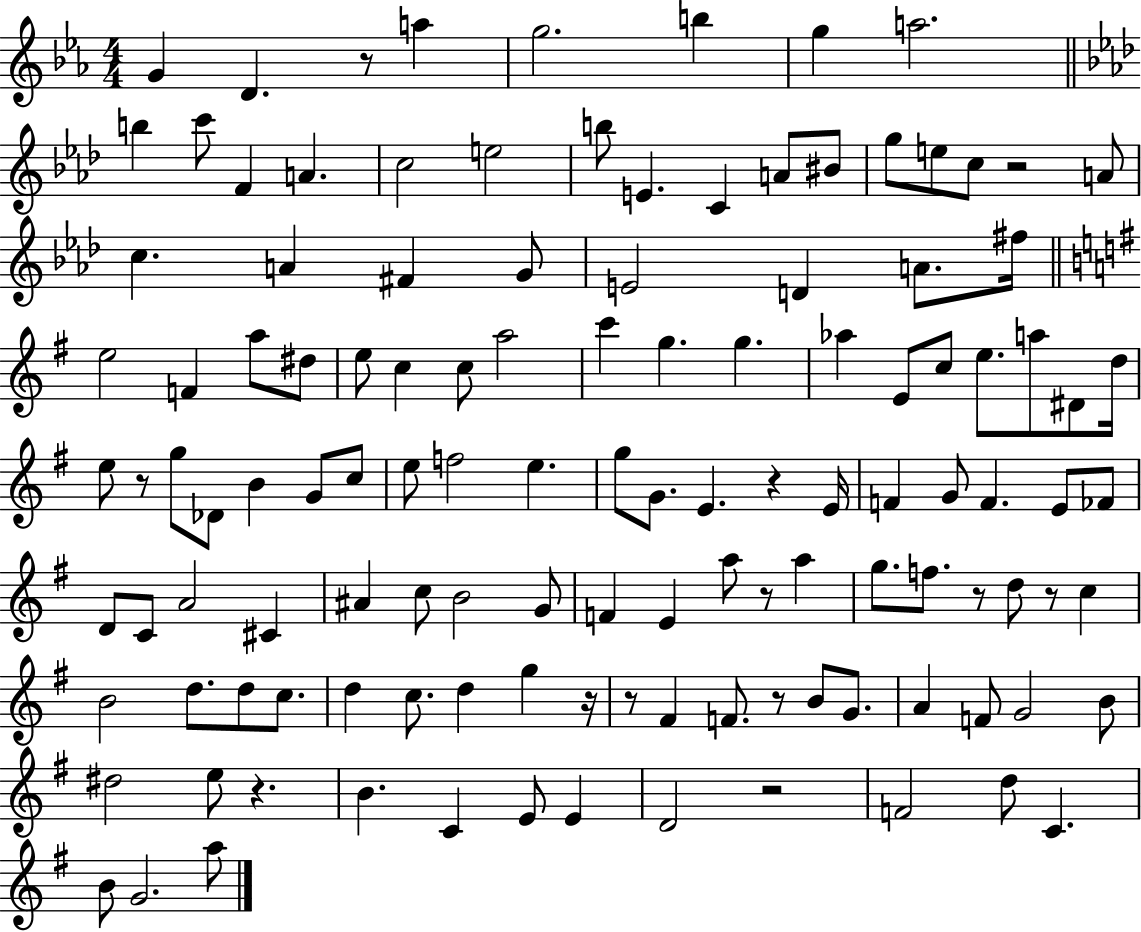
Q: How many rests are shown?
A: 12